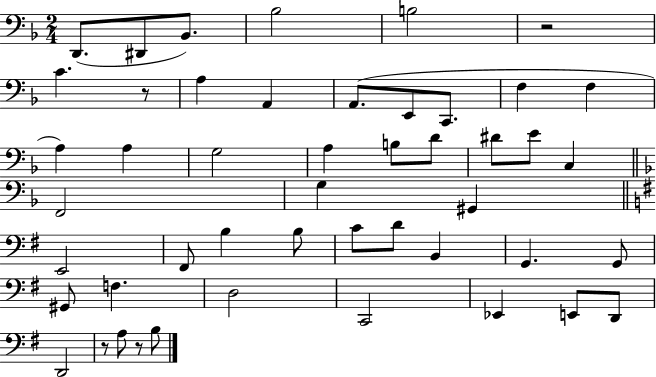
D2/e. D#2/e Bb2/e. Bb3/h B3/h R/h C4/q. R/e A3/q A2/q A2/e. E2/e C2/e. F3/q F3/q A3/q A3/q G3/h A3/q B3/e D4/e D#4/e E4/e C3/q F2/h G3/q G#2/q E2/h F#2/e B3/q B3/e C4/e D4/e B2/q G2/q. G2/e G#2/e F3/q. D3/h C2/h Eb2/q E2/e D2/e D2/h R/e A3/e R/e B3/e